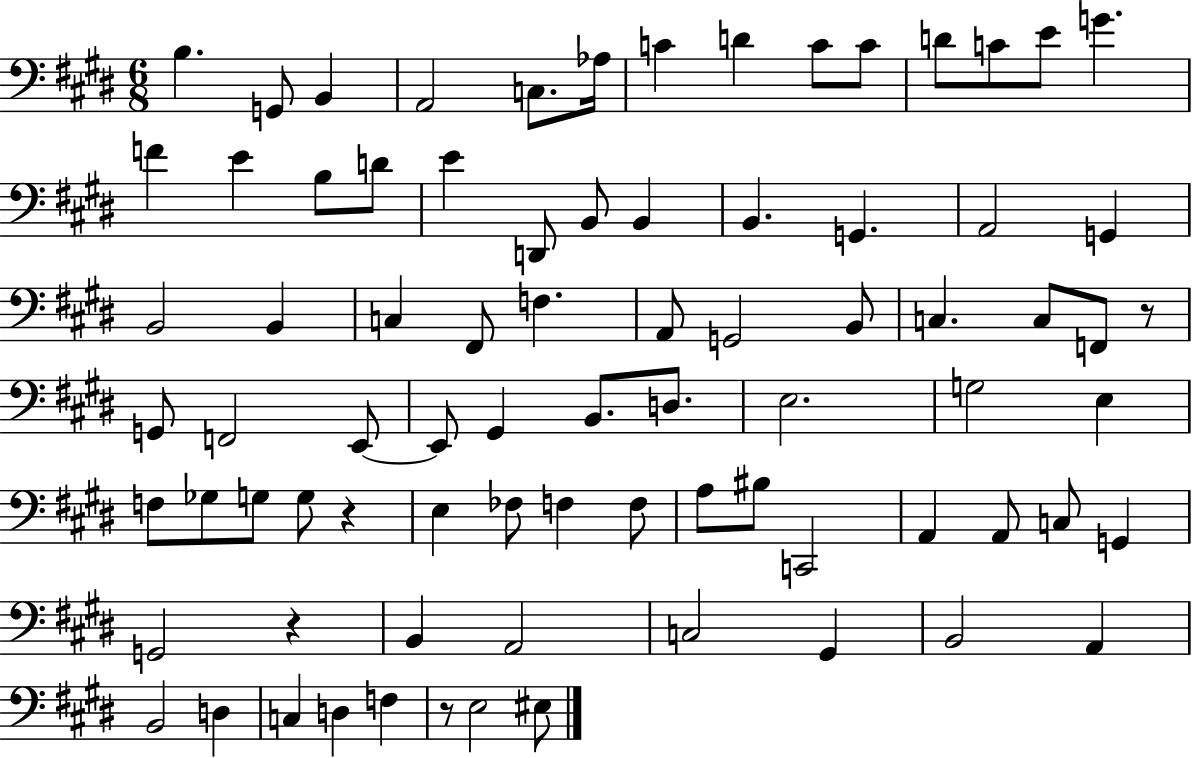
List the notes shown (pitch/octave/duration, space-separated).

B3/q. G2/e B2/q A2/h C3/e. Ab3/s C4/q D4/q C4/e C4/e D4/e C4/e E4/e G4/q. F4/q E4/q B3/e D4/e E4/q D2/e B2/e B2/q B2/q. G2/q. A2/h G2/q B2/h B2/q C3/q F#2/e F3/q. A2/e G2/h B2/e C3/q. C3/e F2/e R/e G2/e F2/h E2/e E2/e G#2/q B2/e. D3/e. E3/h. G3/h E3/q F3/e Gb3/e G3/e G3/e R/q E3/q Fb3/e F3/q F3/e A3/e B#3/e C2/h A2/q A2/e C3/e G2/q G2/h R/q B2/q A2/h C3/h G#2/q B2/h A2/q B2/h D3/q C3/q D3/q F3/q R/e E3/h E#3/e